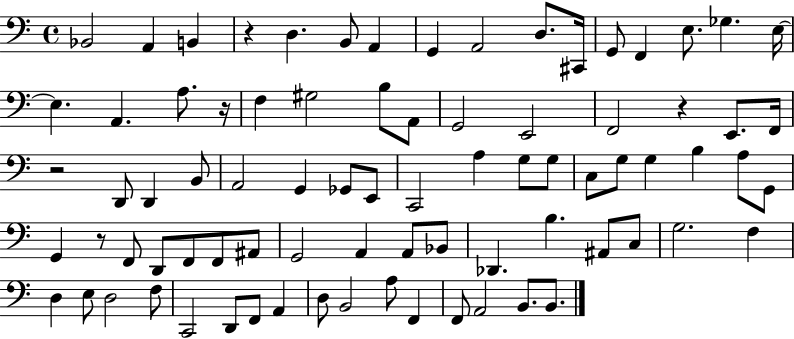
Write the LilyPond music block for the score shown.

{
  \clef bass
  \time 4/4
  \defaultTimeSignature
  \key c \major
  bes,2 a,4 b,4 | r4 d4. b,8 a,4 | g,4 a,2 d8. cis,16 | g,8 f,4 e8. ges4. e16~ | \break e4. a,4. a8. r16 | f4 gis2 b8 a,8 | g,2 e,2 | f,2 r4 e,8. f,16 | \break r2 d,8 d,4 b,8 | a,2 g,4 ges,8 e,8 | c,2 a4 g8 g8 | c8 g8 g4 b4 a8 g,8 | \break g,4 r8 f,8 d,8 f,8 f,8 ais,8 | g,2 a,4 a,8 bes,8 | des,4. b4. ais,8 c8 | g2. f4 | \break d4 e8 d2 f8 | c,2 d,8 f,8 a,4 | d8 b,2 a8 f,4 | f,8 a,2 b,8. b,8. | \break \bar "|."
}